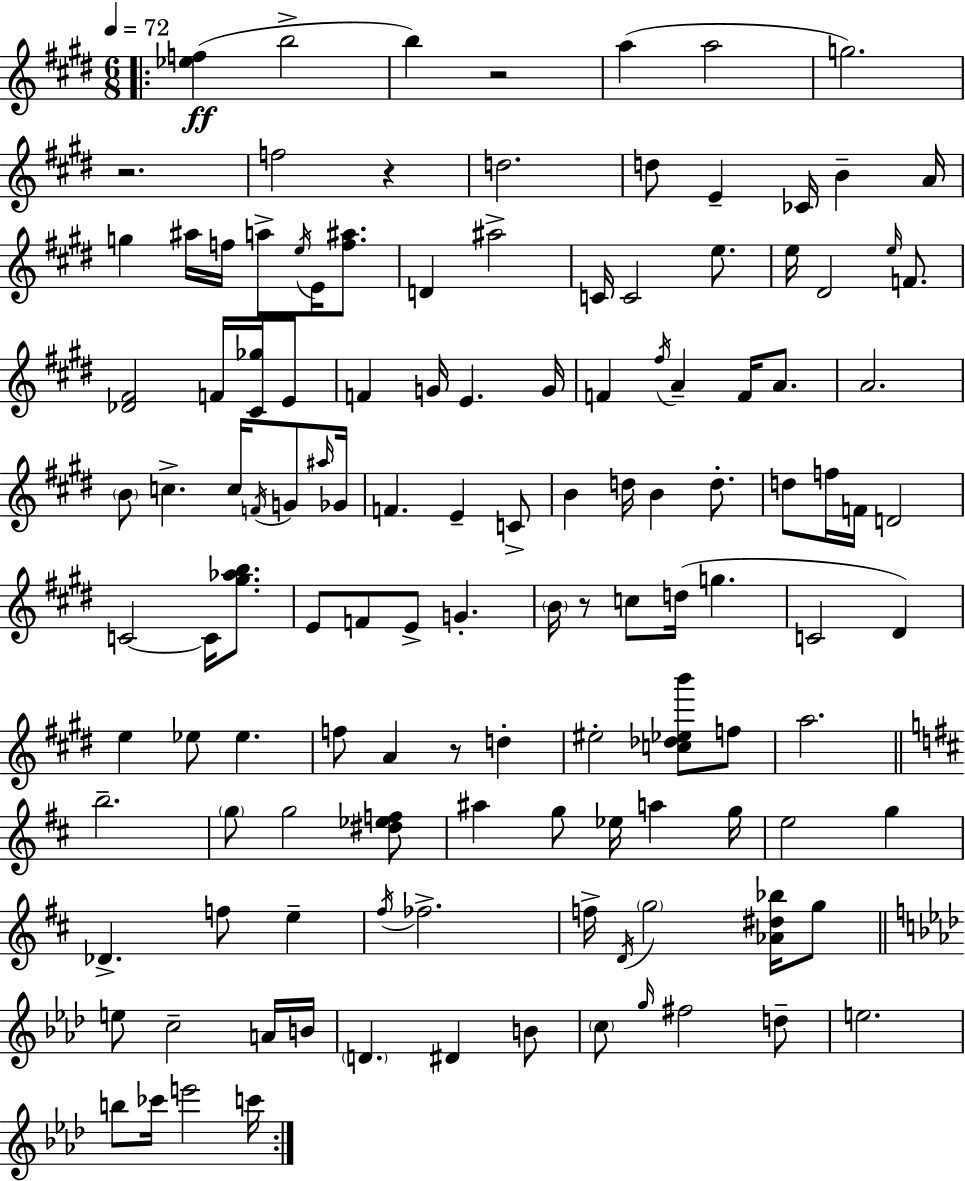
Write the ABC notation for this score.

X:1
T:
M:6/8
L:1/8
Q:1/4=72
K:E
|: (!ff![_e=f]2 !accent!b4 | b2) z4 | (a2 a4 | =g6) |
z6 | =f4 z2 | =d6 | =d !tenuto!E2 _C/2 !tenuto!B2 A/2 |
=g2 ^a/2 =f/2 !accent!=a {/e/2} E/2 [=f^a]3/2 | =D2 !accent!^a4 | =C/2 =C4 e3/2 | e/2 D4 {e/2} =F3/2 |
[_DF]4 =F/2 [C_g]/2 E | =F2 =G/2 E3 =G/2 | =F2 {/^f/2} !tenuto!A2 =F/2 A3/2 | A6 |
B !accent!=c3 =c/2 {/=F/2} =G {^a/2} _G/2 | =F3 !tenuto!E2 !accent!=C | B2 =d/2 B2 .=d3/2 | =d =f/2 =F/2 =D4 |
=C4- =C/2 [g_ab]3/2 | E =F !accent!E .=G3 | B/2 z =c (=d/2 =g3 | =C4 D2) |
e2 _e _e3 | =f A2 z .=d2 | .^e4 [=c_d_eb'] =f | a6 ||
K:D
!tenuto!b6 | g g4 [^d_e=f] | ^a2 g _e/2 =a2 g/2 | e4 g2 |
!accent!_D3 =f !tenuto!e2 | {/f/2} !accent!_f6 | !accent!=f/2 {/D/2} g4 [_A^d_b]/2 g ||
K:Fm
=e !tenuto!c4 =A/2 =B/2 | =D3 ^D2 =B | c {g/2} ^f4 !tenuto!=d | =e6 |
=b _c'/2 =e'4 =c'/2 :|